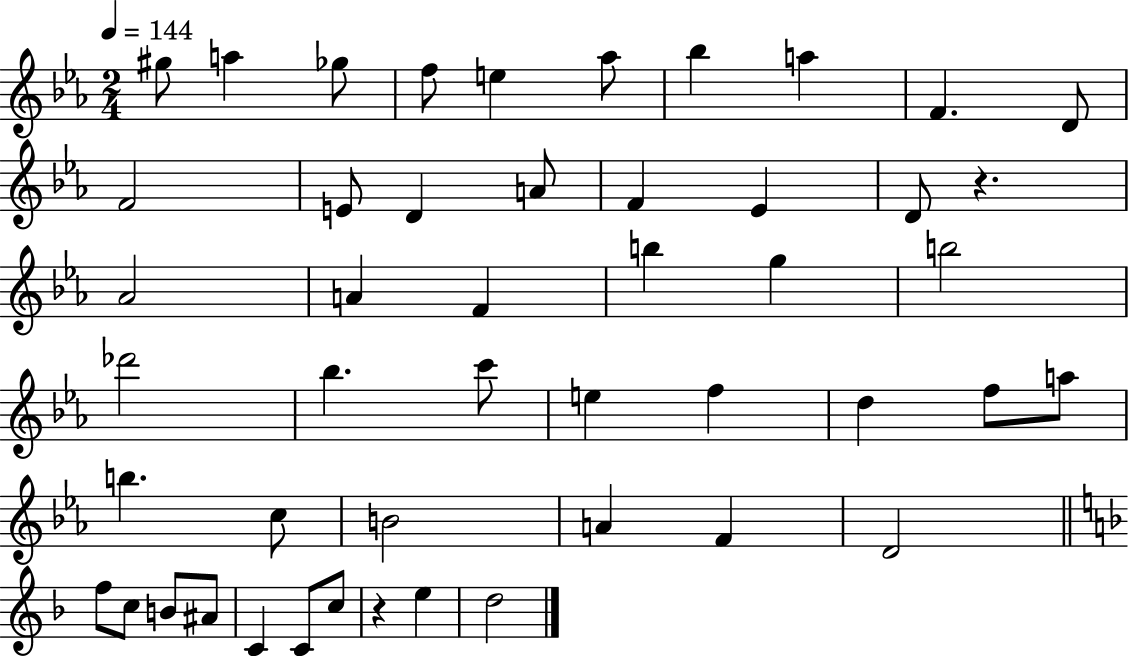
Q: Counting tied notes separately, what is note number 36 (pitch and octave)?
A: F4